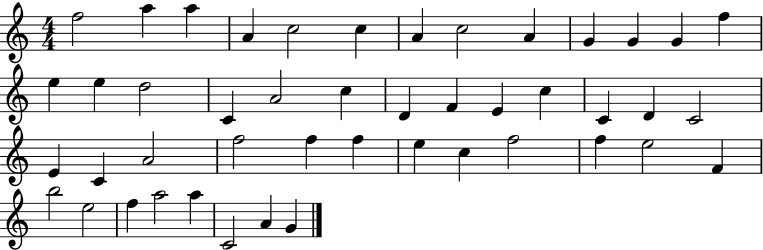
X:1
T:
M:4/4
L:1/8
K:C
f4 a2 a2 | A2 c4 c2 | A2 c4 A2 | G2 G2 G2 f2 |
e2 e2 d4 | C2 A4 c2 | D2 F2 E2 c2 | C2 D2 C4 |
E2 C2 A4 | f4 f2 f2 | e2 c2 f4 | f2 e4 F2 |
b4 e4 | f2 a4 a2 | C4 A2 G2 |]